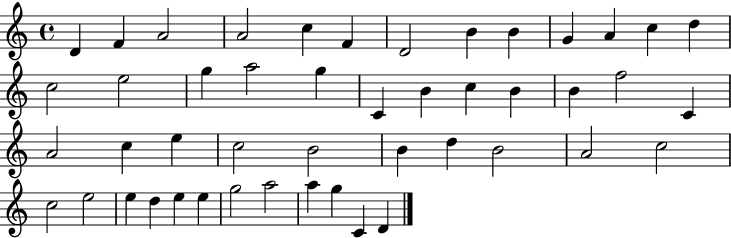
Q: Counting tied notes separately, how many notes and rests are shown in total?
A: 47